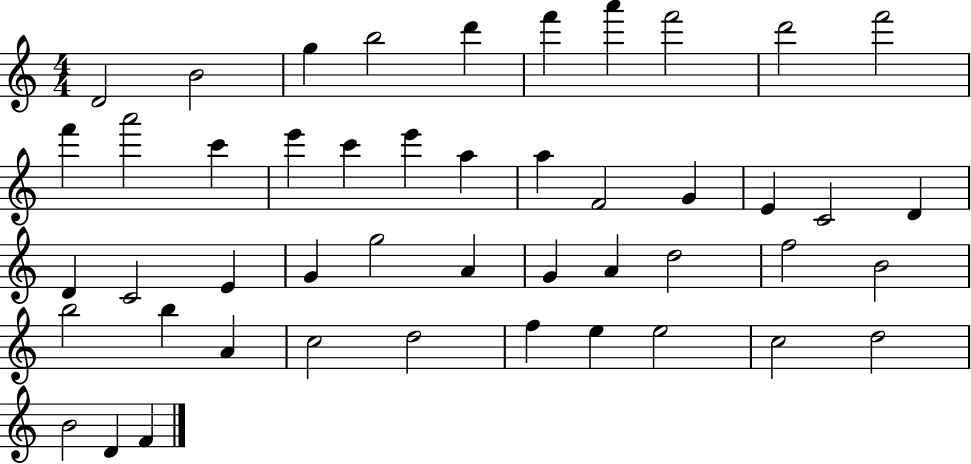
D4/h B4/h G5/q B5/h D6/q F6/q A6/q F6/h D6/h F6/h F6/q A6/h C6/q E6/q C6/q E6/q A5/q A5/q F4/h G4/q E4/q C4/h D4/q D4/q C4/h E4/q G4/q G5/h A4/q G4/q A4/q D5/h F5/h B4/h B5/h B5/q A4/q C5/h D5/h F5/q E5/q E5/h C5/h D5/h B4/h D4/q F4/q